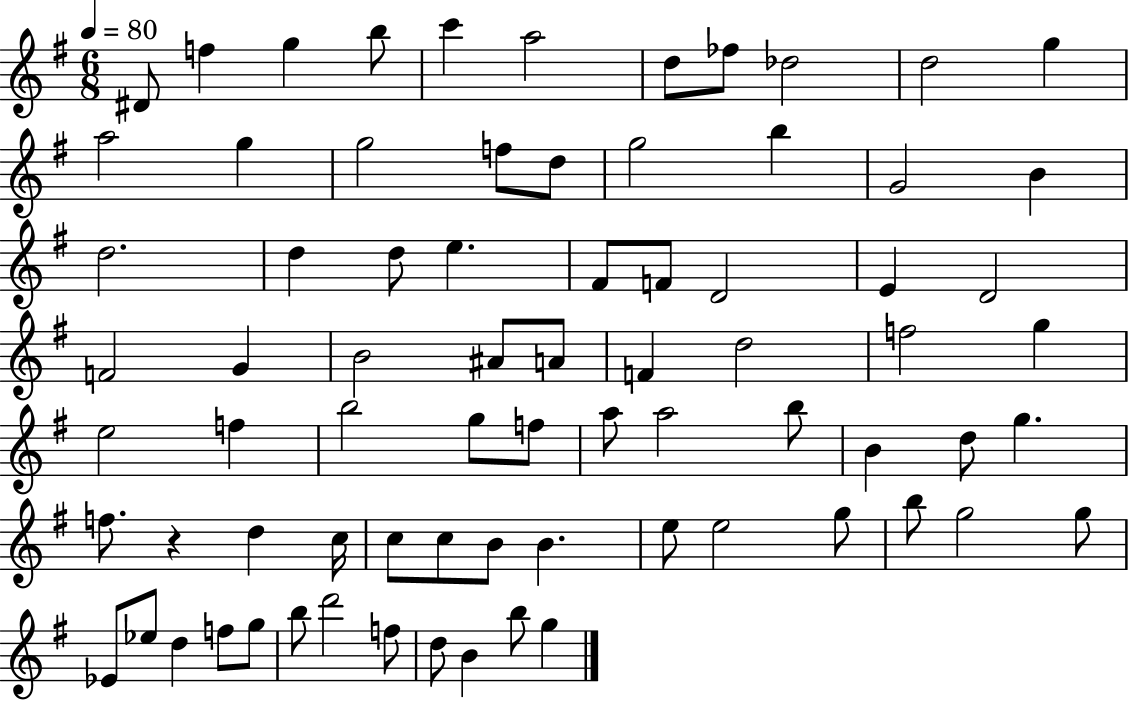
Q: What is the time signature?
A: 6/8